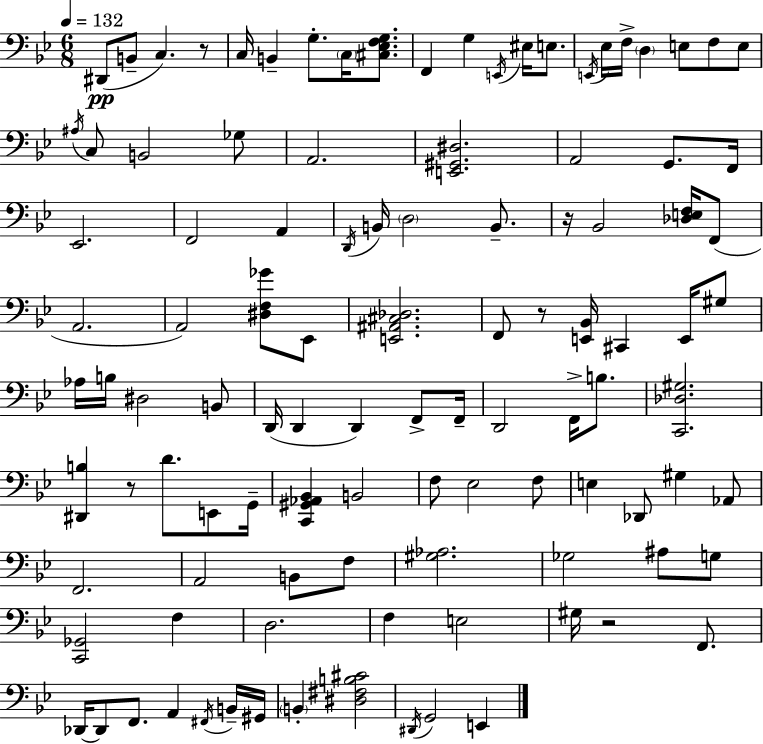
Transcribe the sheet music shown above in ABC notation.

X:1
T:
M:6/8
L:1/8
Q:1/4=132
K:Bb clef=bass
(!pp!^D,, !tenuto!=B,, C,3) z | C,/2 !tenuto!=B,,2 .G,3/2 C,/2 [^C,E,F,G,]3/2 | F,,2 G,2 {/=E,,/2} ^E,/2 =E,3/2 | {/=E,,/2} _E,/2 !accent!F,/2 D,2 =E, F, =E, |
{/^A,/2} C, =B,,4 _G, | A,,6 | [=E,,^G,,^D,]6 | A,,4 G,,3/2 F,,/2 |
E,,6 | F,,4 A,,2 | {/D,,/2} =B,,/2 D,4 !tenuto!=B,,3/2 | z/2 B,,4 [_D,=E,F,]/2 (F,, |
A,,6 | A,,4) [^D,F,_G] E,, | [=E,,^A,,^C,_D,]6 | F,, z [=E,,B,,]/2 ^C,,2 =E,,/2 ^G, |
_A,/2 =B,/2 ^D,4 =B,, | (D,,/2 D,,2 D,,2) !accent!F,, !tenuto!F,,/2 | D,,4 !accent!F,,/2 =B,3/2 | [C,,_D,^G,]6 |
[^D,,=B,]2 z =D3/2 =E,, !tenuto!G,,/2 | [C,,^G,,_A,,B,,]2 =B,,4 | F, E,4 F, | =E,2 _D,, ^G,2 _A,, |
F,,6 | A,,4 =B,, F, | [^G,_A,]6 | _G,4 ^A, =G, |
[C,,_G,,]4 F,2 | D,6 | F,2 =E,4 | ^G,/2 z4 F,,3/2 |
_D,,/2- _D,, F,,3/2 A,,2 {/^F,,/2} !tenuto!=B,,/2 ^G,,/2 | .=B,,2 [^D,^F,=B,^C]4 | {/^D,,/2} G,,4 =E,,2 |]